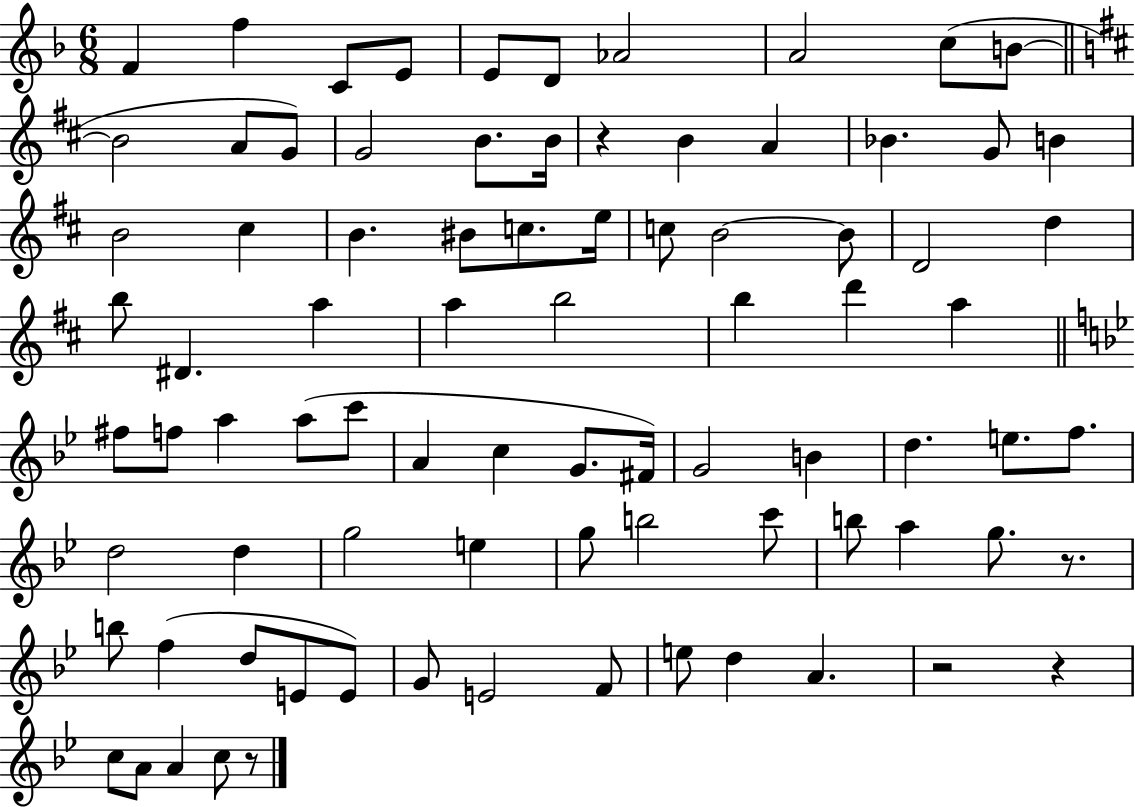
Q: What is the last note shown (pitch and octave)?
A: C5